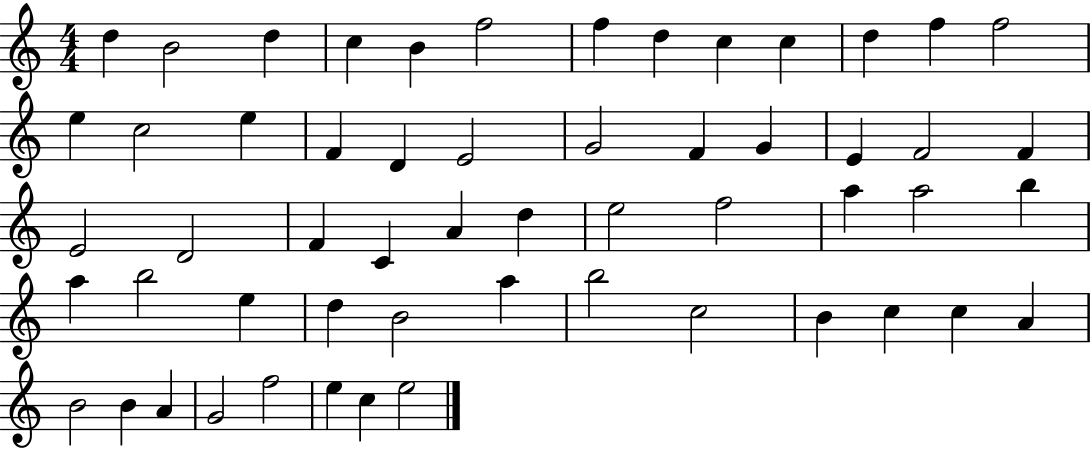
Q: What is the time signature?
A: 4/4